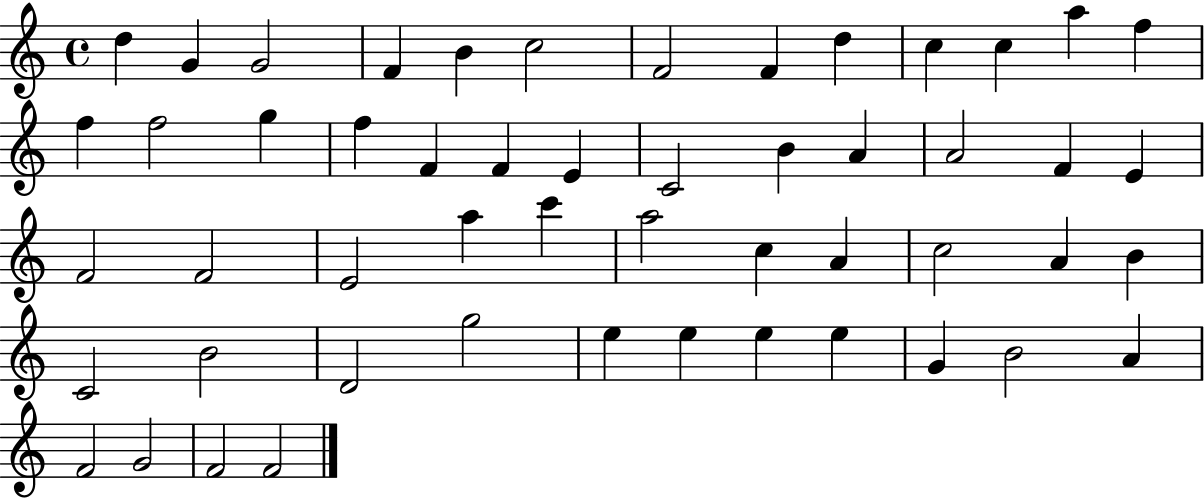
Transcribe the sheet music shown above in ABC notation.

X:1
T:
M:C
L:1/8
K:C
d2 G2 G4 | F2 B2 c4 | F4 F2 d2 | c2 c2 a2 f2 |
f2 f4 g2 | f2 F2 F2 E2 | C4 B2 A2 | A4 F2 E2 |
F4 F4 | E4 a2 c'2 | a4 c2 A2 | c4 A2 B2 |
C4 B4 | D4 g4 | e2 e2 e2 e2 | G2 B4 A2 |
F4 G4 | F4 F4 |]